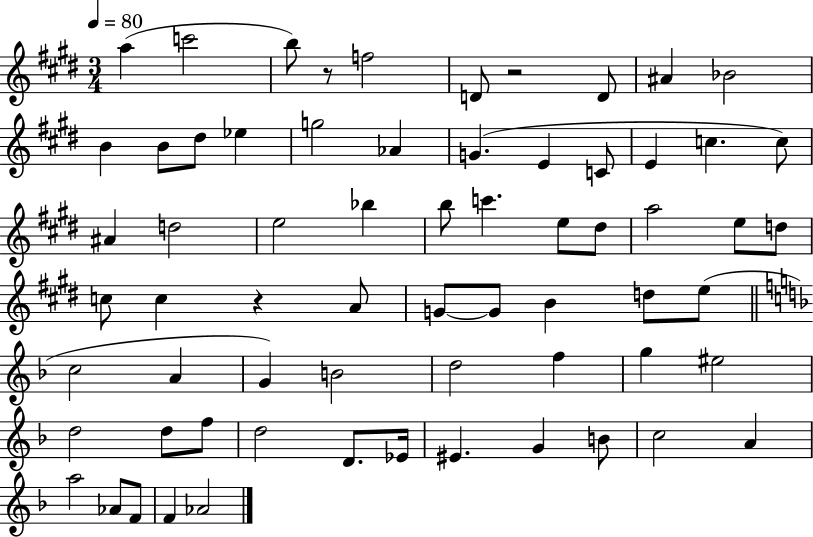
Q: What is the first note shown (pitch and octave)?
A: A5